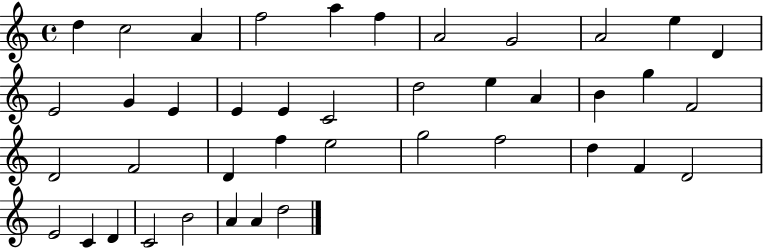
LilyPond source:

{
  \clef treble
  \time 4/4
  \defaultTimeSignature
  \key c \major
  d''4 c''2 a'4 | f''2 a''4 f''4 | a'2 g'2 | a'2 e''4 d'4 | \break e'2 g'4 e'4 | e'4 e'4 c'2 | d''2 e''4 a'4 | b'4 g''4 f'2 | \break d'2 f'2 | d'4 f''4 e''2 | g''2 f''2 | d''4 f'4 d'2 | \break e'2 c'4 d'4 | c'2 b'2 | a'4 a'4 d''2 | \bar "|."
}